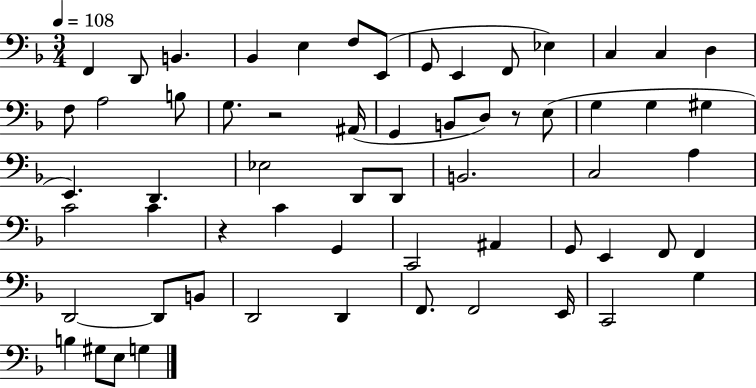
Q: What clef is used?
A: bass